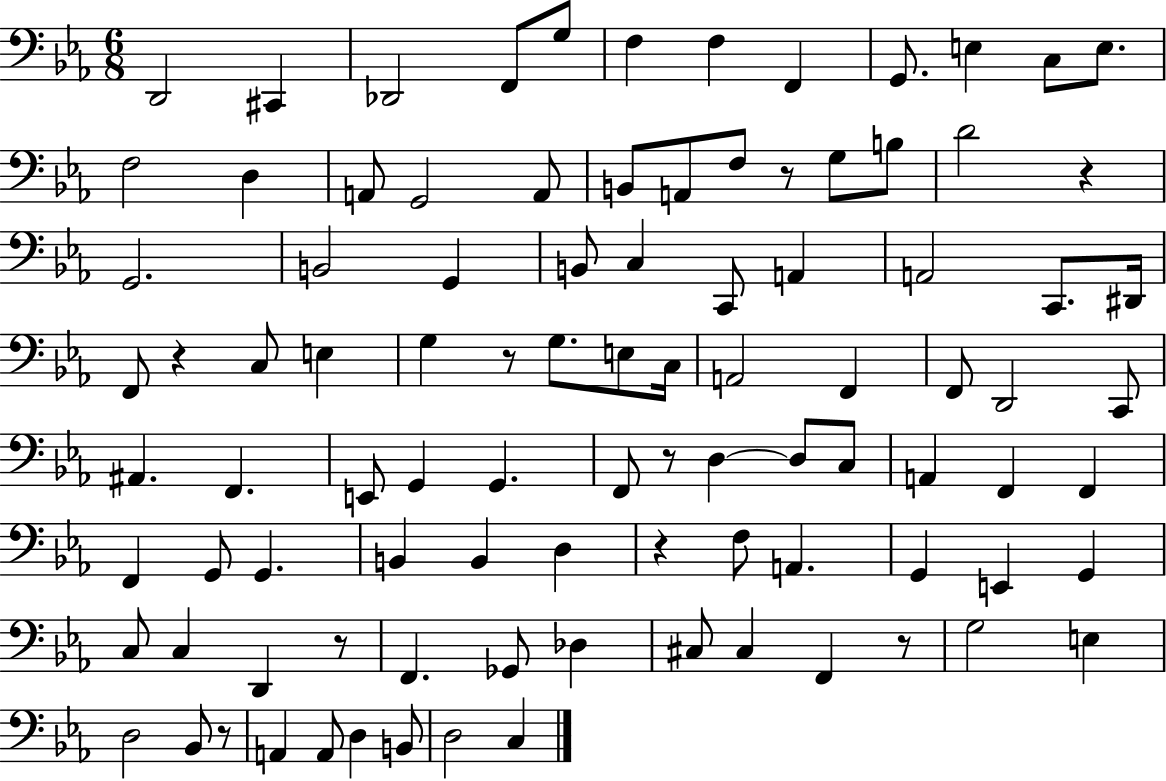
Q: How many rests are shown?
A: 9